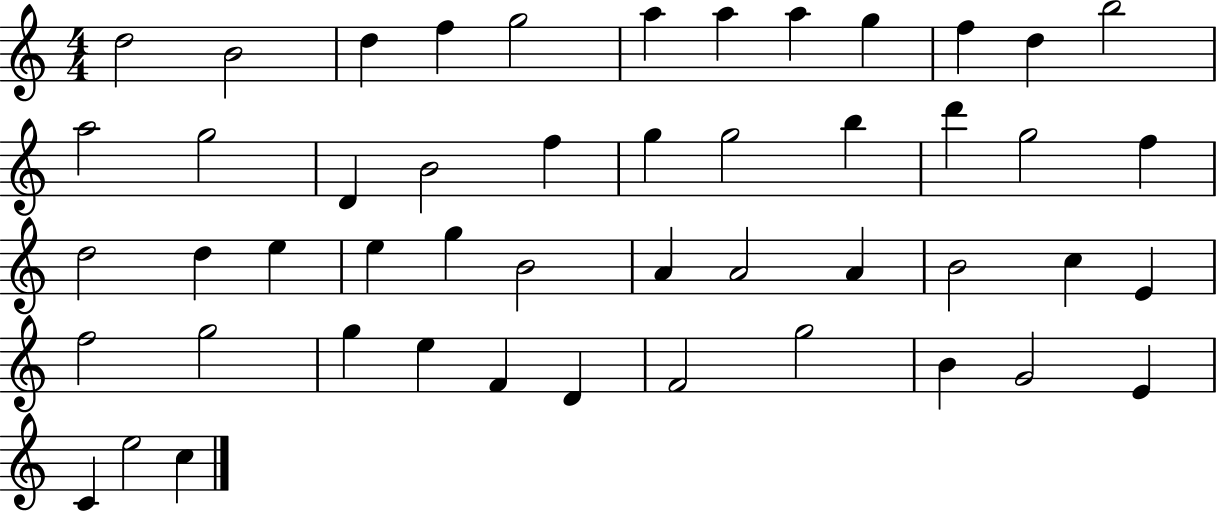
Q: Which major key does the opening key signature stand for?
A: C major